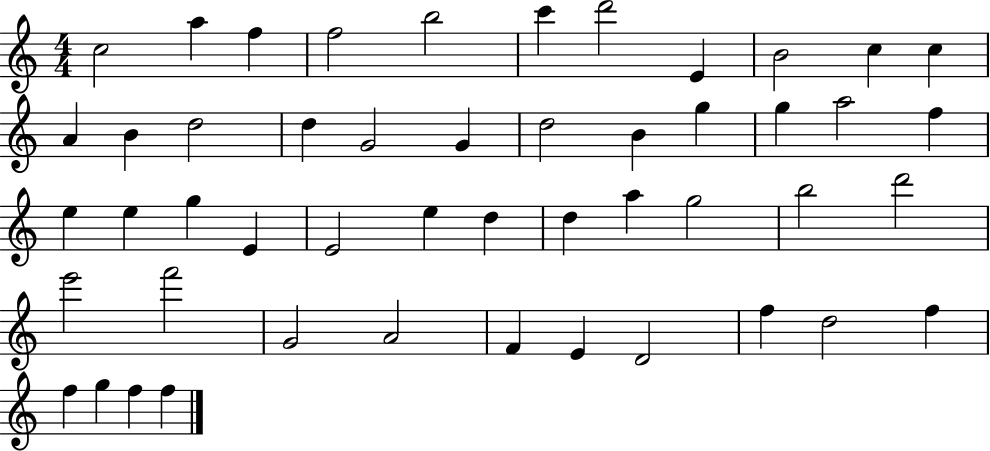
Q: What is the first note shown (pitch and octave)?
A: C5